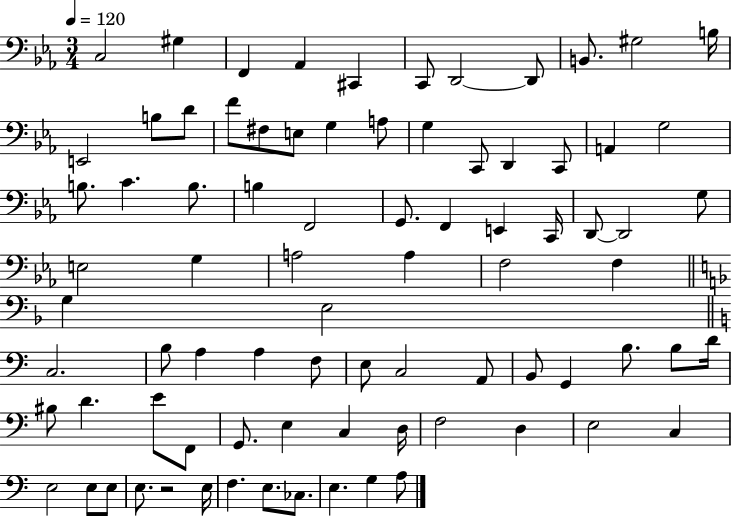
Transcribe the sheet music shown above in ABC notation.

X:1
T:
M:3/4
L:1/8
Q:1/4=120
K:Eb clef=bass
C,4 ^G,2 | F,,2 A,,2 ^C,,2 | C,, D,,4- D,, | =B,,3/2 ^G,4 =B,/2 |
=E,,4 =B, D | F ^F, =E, G,2 =A, | G,2 C,, D,,2 C,, | =A,,2 G,4 |
=B,3/2 C3 =B,3/2 | =B,2 F,,4 | G,,3/2 F,,2 =E,,2 C,,/2 | D,,- D,,4 G, |
=E,4 G,2 | =A,4 =A,2 | F,4 F,2 ||
K:F clef=bass
G,2 E,4 ||
K:C clef=bass
C,6 | B, A,2 A,2 F, | E, C,4 A,, | B,, G,,2 B,3/2 B, D/2 |
^B, D3 E F,, | G,,3/2 E,2 C,2 D,/2 | F,4 D,2 | E,4 C,2 |
E,4 E, E, | E,3/2 z4 E,/2 | F,3 E,3/2 _C,3/2 | E,3 G,2 A, |]